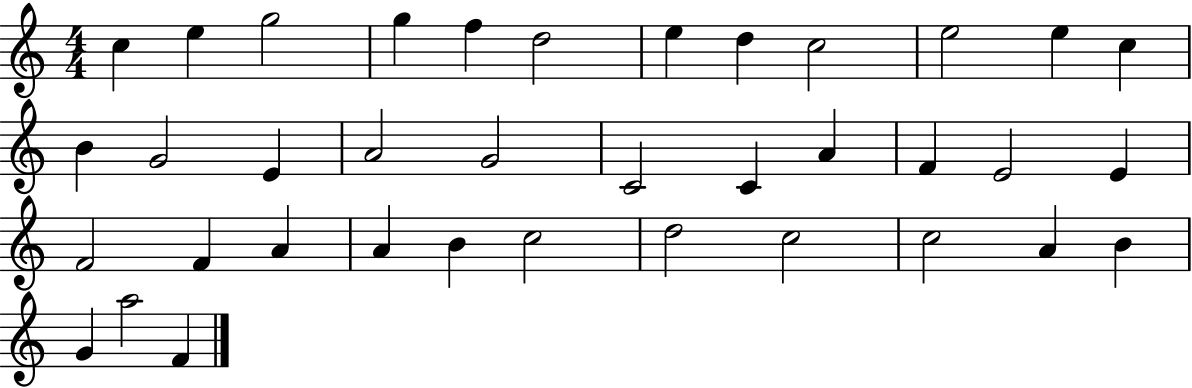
C5/q E5/q G5/h G5/q F5/q D5/h E5/q D5/q C5/h E5/h E5/q C5/q B4/q G4/h E4/q A4/h G4/h C4/h C4/q A4/q F4/q E4/h E4/q F4/h F4/q A4/q A4/q B4/q C5/h D5/h C5/h C5/h A4/q B4/q G4/q A5/h F4/q